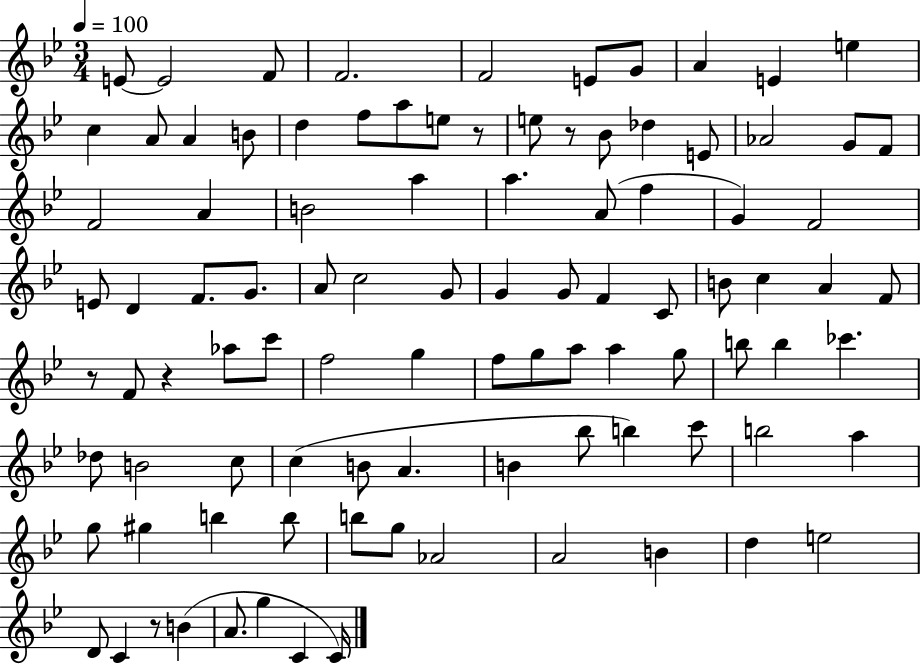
E4/e E4/h F4/e F4/h. F4/h E4/e G4/e A4/q E4/q E5/q C5/q A4/e A4/q B4/e D5/q F5/e A5/e E5/e R/e E5/e R/e Bb4/e Db5/q E4/e Ab4/h G4/e F4/e F4/h A4/q B4/h A5/q A5/q. A4/e F5/q G4/q F4/h E4/e D4/q F4/e. G4/e. A4/e C5/h G4/e G4/q G4/e F4/q C4/e B4/e C5/q A4/q F4/e R/e F4/e R/q Ab5/e C6/e F5/h G5/q F5/e G5/e A5/e A5/q G5/e B5/e B5/q Cb6/q. Db5/e B4/h C5/e C5/q B4/e A4/q. B4/q Bb5/e B5/q C6/e B5/h A5/q G5/e G#5/q B5/q B5/e B5/e G5/e Ab4/h A4/h B4/q D5/q E5/h D4/e C4/q R/e B4/q A4/e. G5/q C4/q C4/s